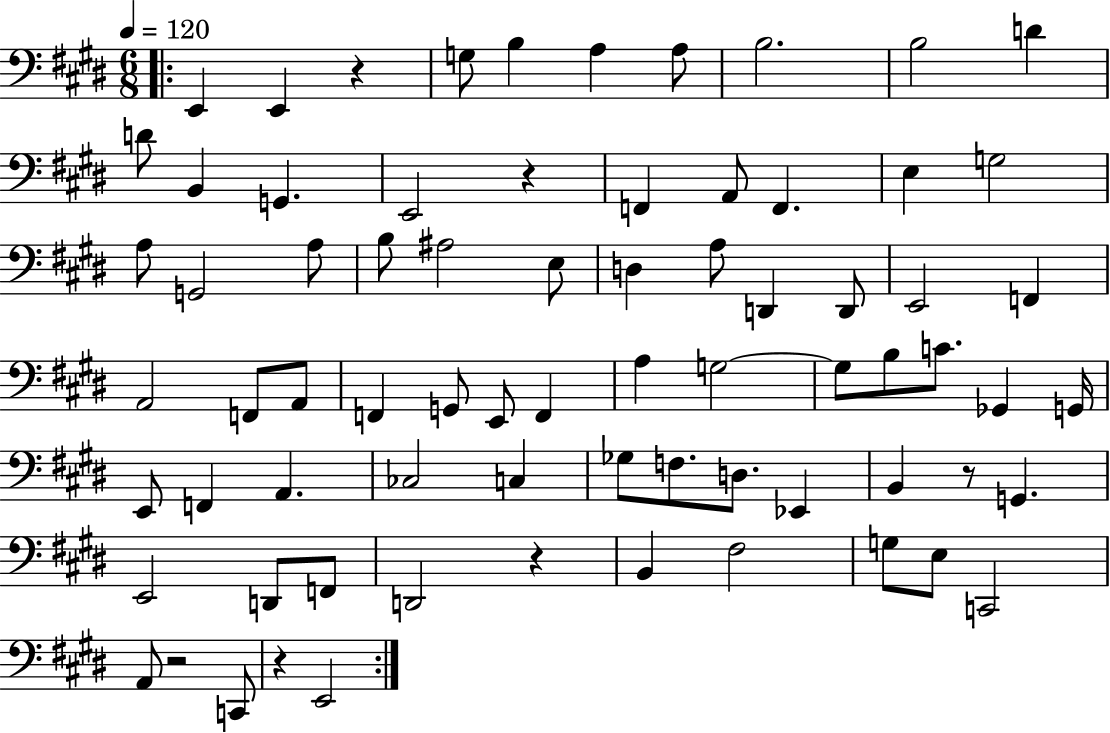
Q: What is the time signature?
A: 6/8